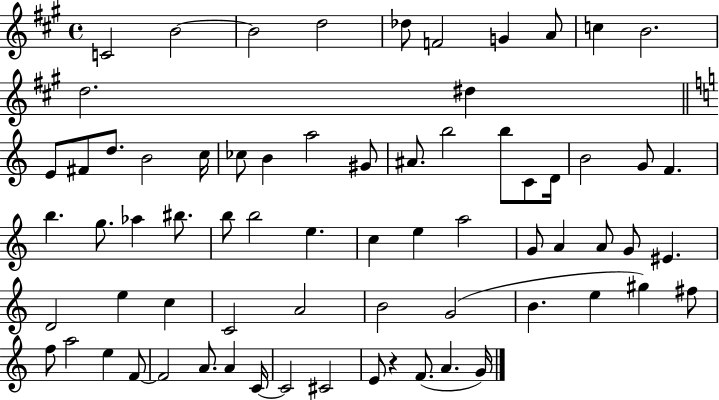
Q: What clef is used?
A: treble